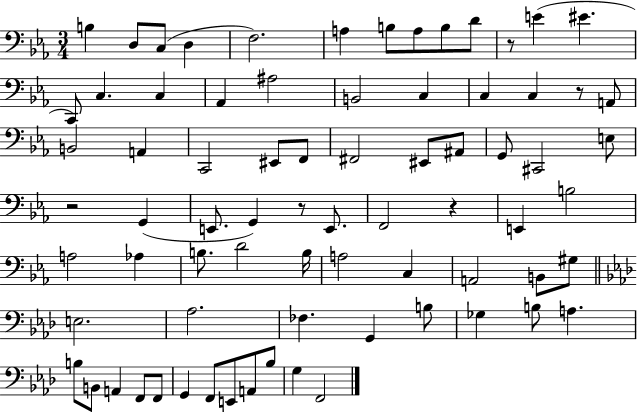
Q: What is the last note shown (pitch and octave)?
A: F2